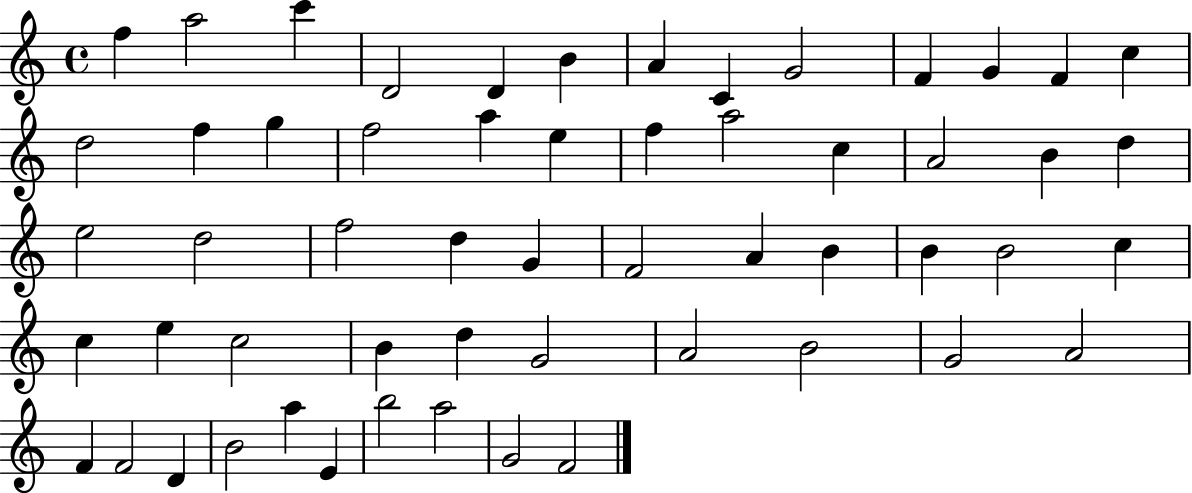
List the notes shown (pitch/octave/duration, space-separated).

F5/q A5/h C6/q D4/h D4/q B4/q A4/q C4/q G4/h F4/q G4/q F4/q C5/q D5/h F5/q G5/q F5/h A5/q E5/q F5/q A5/h C5/q A4/h B4/q D5/q E5/h D5/h F5/h D5/q G4/q F4/h A4/q B4/q B4/q B4/h C5/q C5/q E5/q C5/h B4/q D5/q G4/h A4/h B4/h G4/h A4/h F4/q F4/h D4/q B4/h A5/q E4/q B5/h A5/h G4/h F4/h